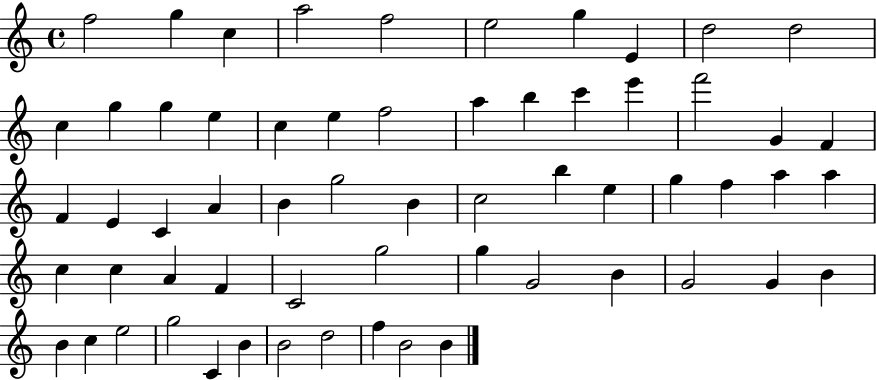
X:1
T:
M:C
L:1/8
K:C
f4 g2 c2 | a4 f4 | e4 g2 E2 | d4 d4 |
c2 g2 g2 e2 | c2 e2 f4 | a2 b2 c'2 e'2 | f'4 G2 F2 |
F2 E2 C2 A2 | B2 g4 B2 | c4 b2 e2 | g2 f2 a2 a2 |
c2 c2 A2 F2 | C4 g4 | g2 G4 B2 | G4 G2 B2 |
B2 c2 e4 | g4 C2 B2 | B4 d4 | f2 B4 B2 |]